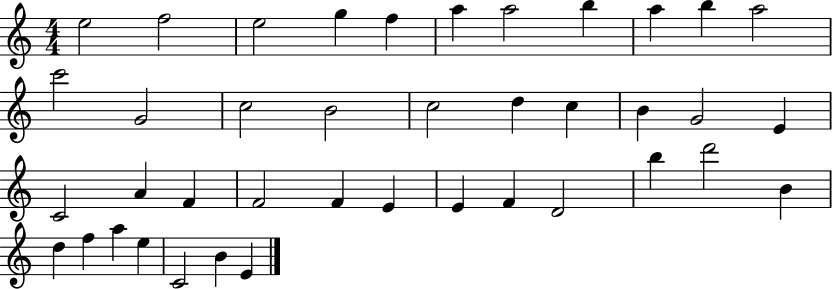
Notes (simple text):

E5/h F5/h E5/h G5/q F5/q A5/q A5/h B5/q A5/q B5/q A5/h C6/h G4/h C5/h B4/h C5/h D5/q C5/q B4/q G4/h E4/q C4/h A4/q F4/q F4/h F4/q E4/q E4/q F4/q D4/h B5/q D6/h B4/q D5/q F5/q A5/q E5/q C4/h B4/q E4/q